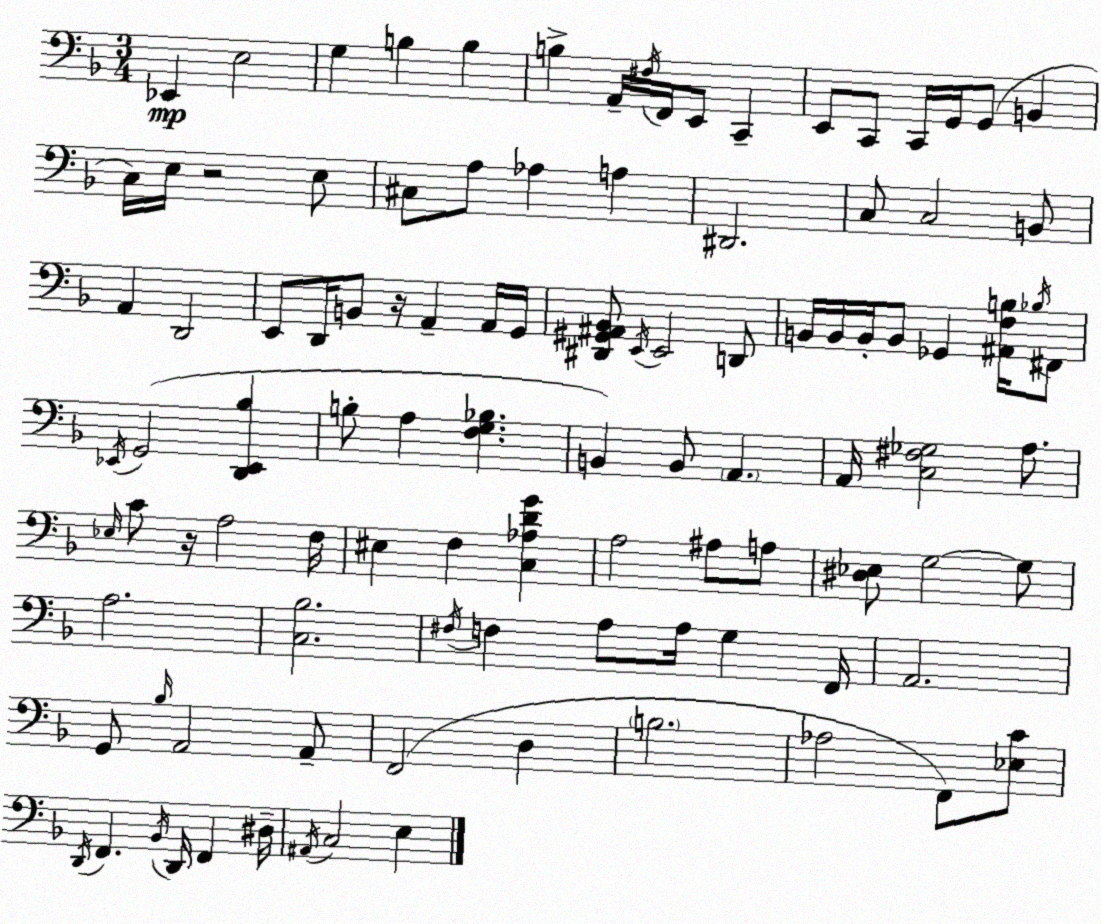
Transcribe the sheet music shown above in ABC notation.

X:1
T:
M:3/4
L:1/8
K:F clef=bass
!mp!_E,,2 =E,4 | G,2 =B,2 =B,2 | !accent!=B,2 !tenuto!A,,/2 {/^F,/2} =F,,/2 E,, !tenuto!C,,2 | E,, C,, C,,/2 G,,/2 (G,, =B,,2 |
C,/2) E,/2 z4 E, | ^C, A, _A,2 =A,2 | ^D,,6 | C, C,4 =B,, |
A,,2 D,,4 | E,, D,,/2 =B,, z/2 !tenuto!A,,2 A,,/2 G,,/2 | [^D,,^G,,^A,,B,,] {/E,,/2} E,,4 =D,, | =B,,/2 =B,,/2 .=B,,/2 =B,, _G,,2 [^A,,F,=B,]/2 {/_B,/2} ^F,, |
{/_E,,/2} (G,,4 [D,,_E,,B,]2 | .=B, A,2 [F,G,_B,]3 | =B,,2) =B,, A,,3 | A,,/2 [C,^F,_G,]4 A,3/2 |
{_E,/2} C z/2 A,4 F,/2 | ^E,2 F,2 [C,_A,DG]2 | A,4 ^A, =A, | [^D,_E,] G,4- G, |
A,6 | [C,B,]6 | {/^F,/2} =F,2 A, A,/2 G,2 =F,,/2 | A,,6 |
G,, {B,/2} A,,4 !tenuto!A,, | (F,,4 D,2 | =B,6 | _A,4 F,,) [_E,C] |
{/D,,/2} F,,3 {/B,,/2} D,,/2 F,,2 !tenuto!^D,/2 | {/^A,,/2} C,4 E,2 |]